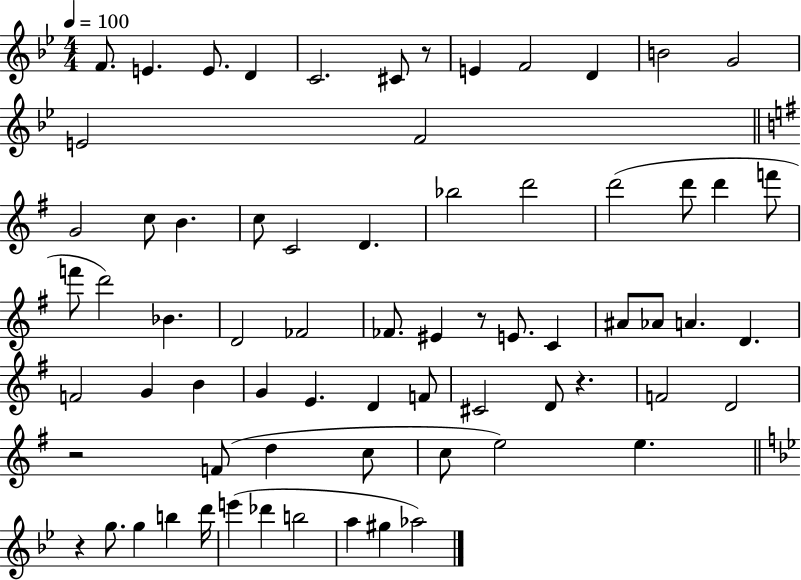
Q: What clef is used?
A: treble